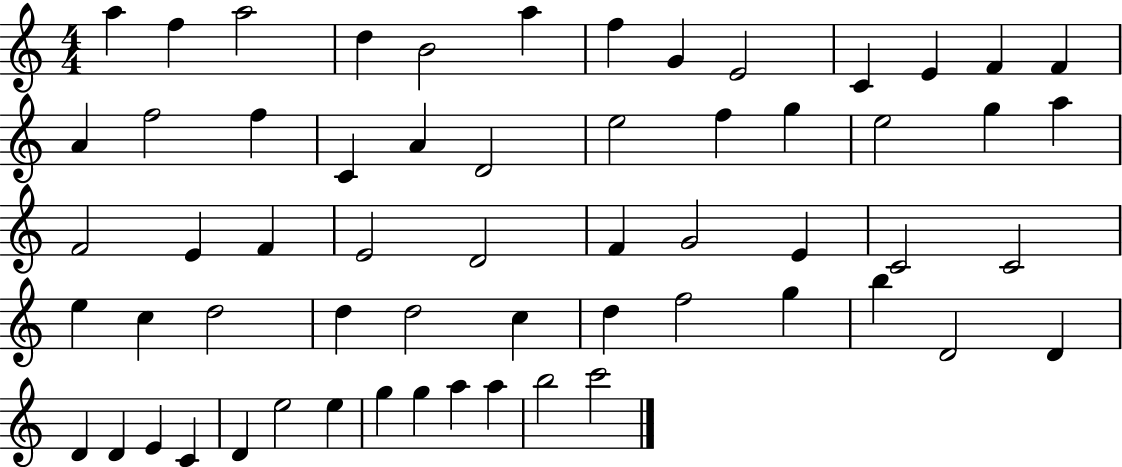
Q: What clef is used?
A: treble